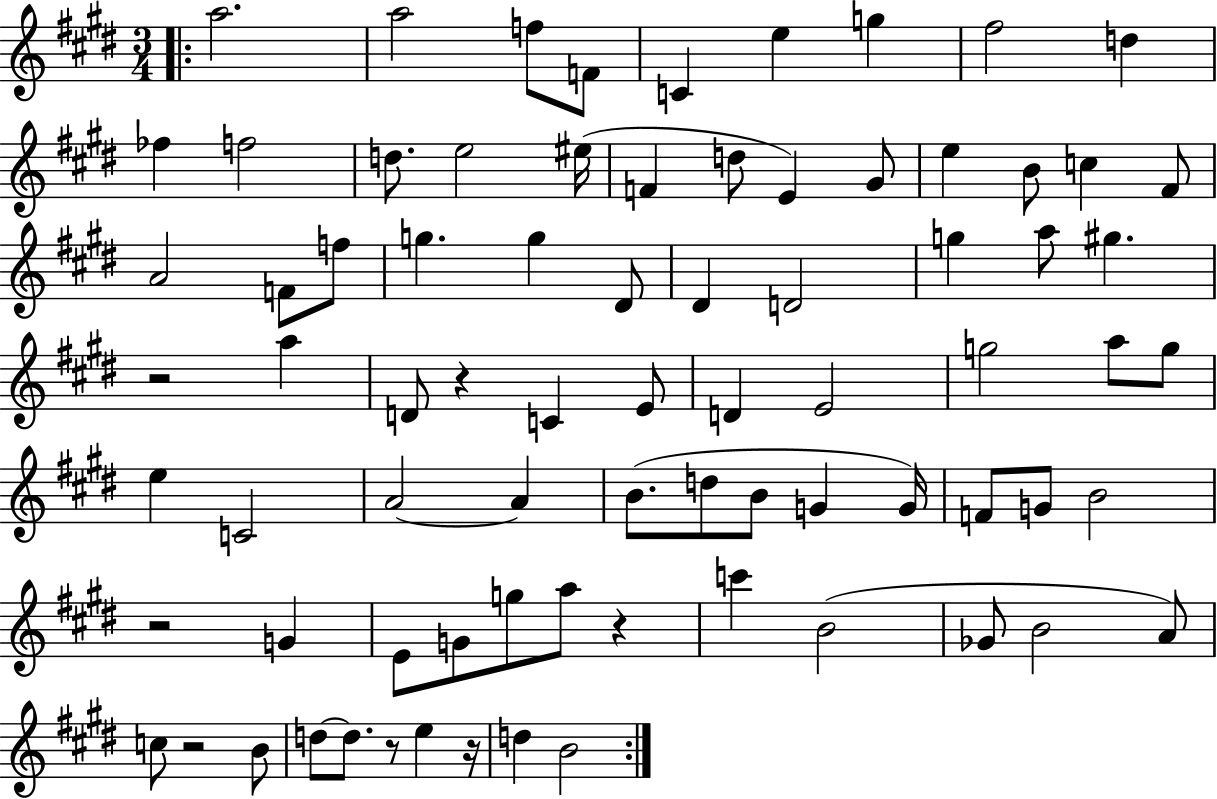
A5/h. A5/h F5/e F4/e C4/q E5/q G5/q F#5/h D5/q Fb5/q F5/h D5/e. E5/h E#5/s F4/q D5/e E4/q G#4/e E5/q B4/e C5/q F#4/e A4/h F4/e F5/e G5/q. G5/q D#4/e D#4/q D4/h G5/q A5/e G#5/q. R/h A5/q D4/e R/q C4/q E4/e D4/q E4/h G5/h A5/e G5/e E5/q C4/h A4/h A4/q B4/e. D5/e B4/e G4/q G4/s F4/e G4/e B4/h R/h G4/q E4/e G4/e G5/e A5/e R/q C6/q B4/h Gb4/e B4/h A4/e C5/e R/h B4/e D5/e D5/e. R/e E5/q R/s D5/q B4/h